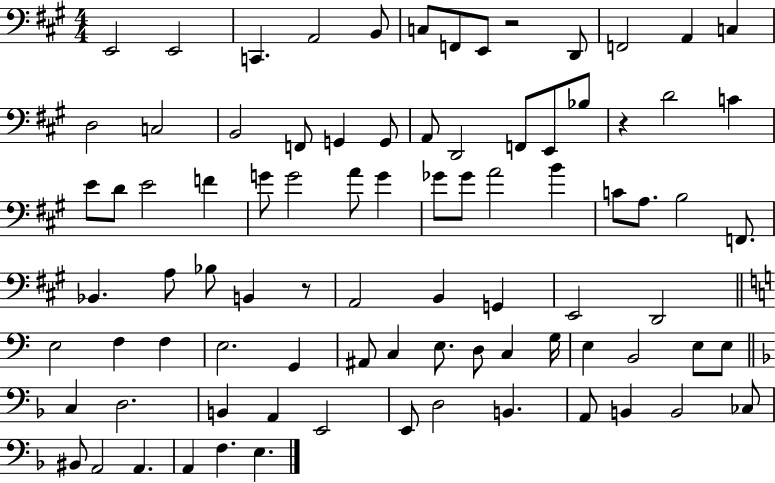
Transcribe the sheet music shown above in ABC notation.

X:1
T:
M:4/4
L:1/8
K:A clef=bass
E,,4 E,,4 | =C,,3 A,,4 B,, | =C, =F,, E,, z4 D,, | =F,,4 A,,2 =C,2 |
D,4 =C,4 | B,,4 =F,, =G,,2 =G,, | A,, D,,4 =F,, E,, _B, | z2 D4 =C2 |
E D E4 =F2 | =G =G4 A =G2 | _G _G A4 B2 | =C A,3/2 B,4 =F,,3/2 |
_B,,3 A, _B, =B,,2 z | A,,4 B,,2 =G,,2 | E,,4 D,,4 ||
K:Am clef=bass
E,4 F,2 F,2 | E,6 G,,2 | ^A,, C,2 E,3/2 D, C,2 G,/2 | E,2 B,,4 E, E, ||
K:F clef=bass
C,2 D,6 | =B,,2 A,,2 E,,4 | E,, D,4 =B,,3 | A,, =B,,2 =B,,4 _C, |
^B,, A,,4 A,,3 | A,,2 F,3 E,3 |]